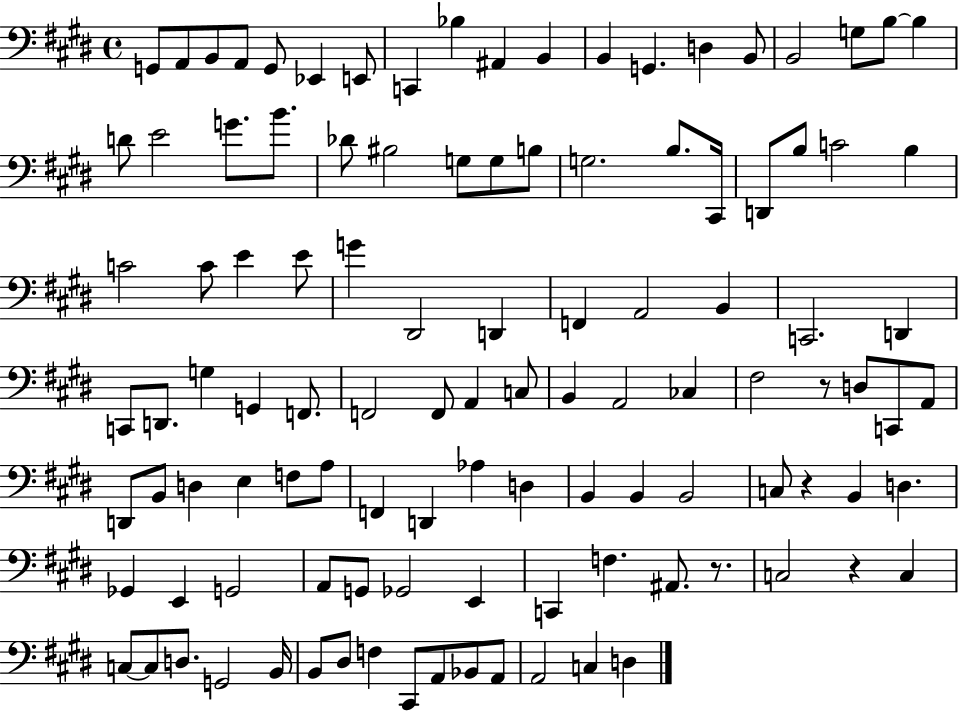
G2/e A2/e B2/e A2/e G2/e Eb2/q E2/e C2/q Bb3/q A#2/q B2/q B2/q G2/q. D3/q B2/e B2/h G3/e B3/e B3/q D4/e E4/h G4/e. B4/e. Db4/e B#3/h G3/e G3/e B3/e G3/h. B3/e. C#2/s D2/e B3/e C4/h B3/q C4/h C4/e E4/q E4/e G4/q D#2/h D2/q F2/q A2/h B2/q C2/h. D2/q C2/e D2/e. G3/q G2/q F2/e. F2/h F2/e A2/q C3/e B2/q A2/h Cb3/q F#3/h R/e D3/e C2/e A2/e D2/e B2/e D3/q E3/q F3/e A3/e F2/q D2/q Ab3/q D3/q B2/q B2/q B2/h C3/e R/q B2/q D3/q. Gb2/q E2/q G2/h A2/e G2/e Gb2/h E2/q C2/q F3/q. A#2/e. R/e. C3/h R/q C3/q C3/e C3/e D3/e. G2/h B2/s B2/e D#3/e F3/q C#2/e A2/e Bb2/e A2/e A2/h C3/q D3/q